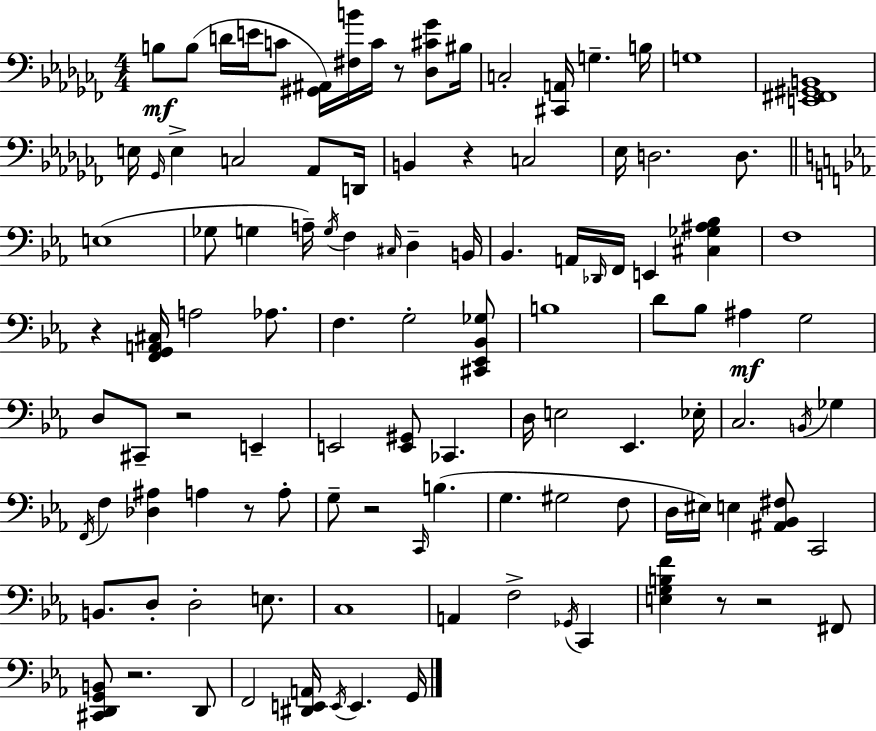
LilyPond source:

{
  \clef bass
  \numericTimeSignature
  \time 4/4
  \key aes \minor
  b8\mf b8( d'16 e'16 c'8 <gis, ais,>16) <fis b'>16 c'16 r8 <des cis' ges'>8 bis16 | c2-. <cis, a,>16 g4.-- b16 | g1 | <e, fis, gis, b,>1 | \break e16 \grace { ges,16 } e4-> c2 aes,8 d,16 | b,4 r4 c2 | ees16 d2. d8. | \bar "||" \break \key ees \major e1( | ges8 g4 a16--) \acciaccatura { g16 } f4 \grace { cis16 } d4-- b,16 | bes,4. a,16 \grace { des,16 } f,16 e,4 <cis ges ais bes>4 | f1 | \break r4 <f, g, a, cis>16 a2 aes8. | f4. g2-. <cis, ees, bes, ges>8 | b1 | d'8 bes8 ais4\mf g2 | \break d8 cis,8-- r2 e,4-- | e,2 <e, gis,>8 ces,4. | d16 e2 ees,4. ees16-. | c2. \acciaccatura { b,16 } ges4 | \break \acciaccatura { f,16 } f4 <des ais>4 a4 r8 a8-. | g8-- r2 \grace { c,16 } b4.( | g4. gis2 f8 | d16 eis16) e4 <ais, bes, fis>8 c,2 | \break b,8. d8-. d2-. e8. | c1 | a,4 f2-> \acciaccatura { ges,16 } c,4 | <e g b f'>4 r8 r2 fis,8 | \break <cis, d, g, b,>8 r2. d,8 | f,2 <dis, e, a,>16 \acciaccatura { e,16 } e,4. g,16 | \bar "|."
}